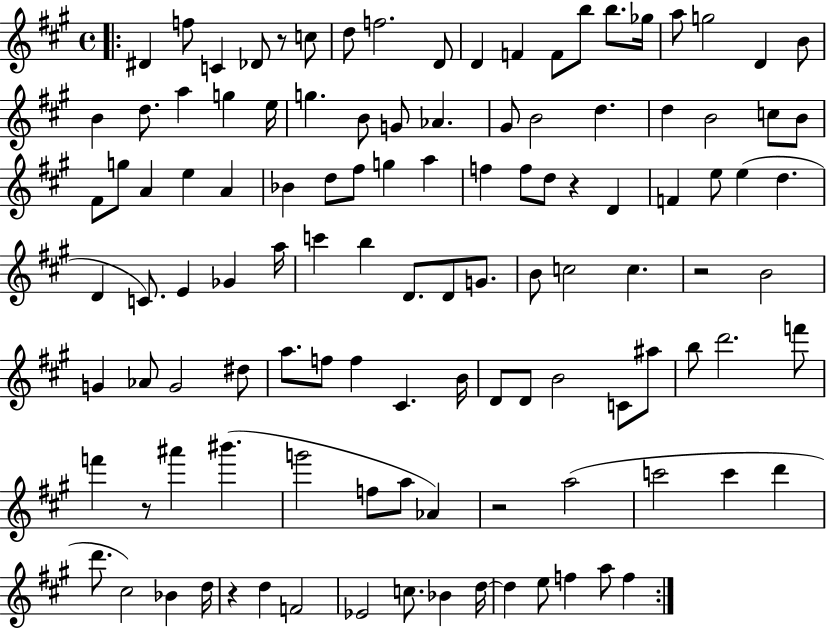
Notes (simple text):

D#4/q F5/e C4/q Db4/e R/e C5/e D5/e F5/h. D4/e D4/q F4/q F4/e B5/e B5/e. Gb5/s A5/e G5/h D4/q B4/e B4/q D5/e. A5/q G5/q E5/s G5/q. B4/e G4/e Ab4/q. G#4/e B4/h D5/q. D5/q B4/h C5/e B4/e F#4/e G5/e A4/q E5/q A4/q Bb4/q D5/e F#5/e G5/q A5/q F5/q F5/e D5/e R/q D4/q F4/q E5/e E5/q D5/q. D4/q C4/e. E4/q Gb4/q A5/s C6/q B5/q D4/e. D4/e G4/e. B4/e C5/h C5/q. R/h B4/h G4/q Ab4/e G4/h D#5/e A5/e. F5/e F5/q C#4/q. B4/s D4/e D4/e B4/h C4/e A#5/e B5/e D6/h. F6/e F6/q R/e A#6/q B#6/q. G6/h F5/e A5/e Ab4/q R/h A5/h C6/h C6/q D6/q D6/e. C#5/h Bb4/q D5/s R/q D5/q F4/h Eb4/h C5/e. Bb4/q D5/s D5/q E5/e F5/q A5/e F5/q